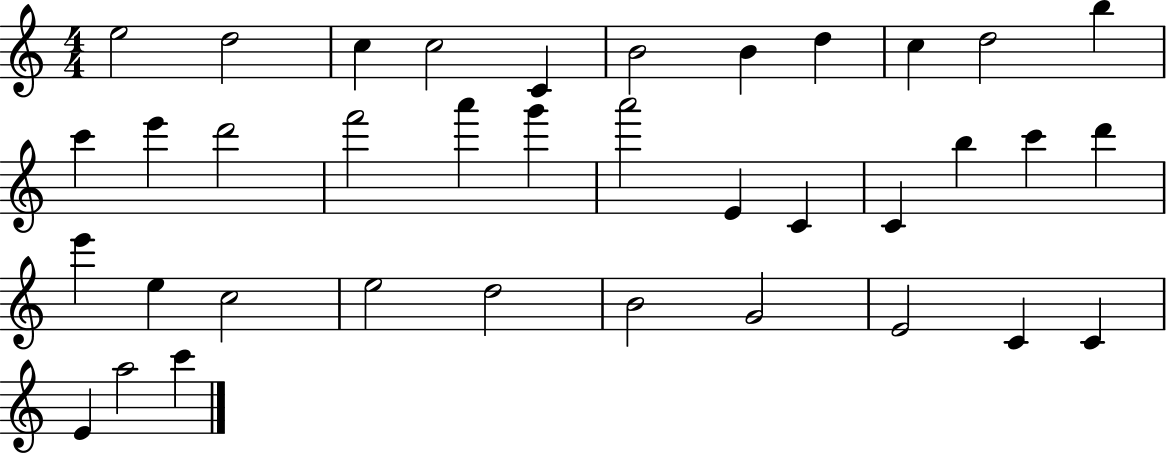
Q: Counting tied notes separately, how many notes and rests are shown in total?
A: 37